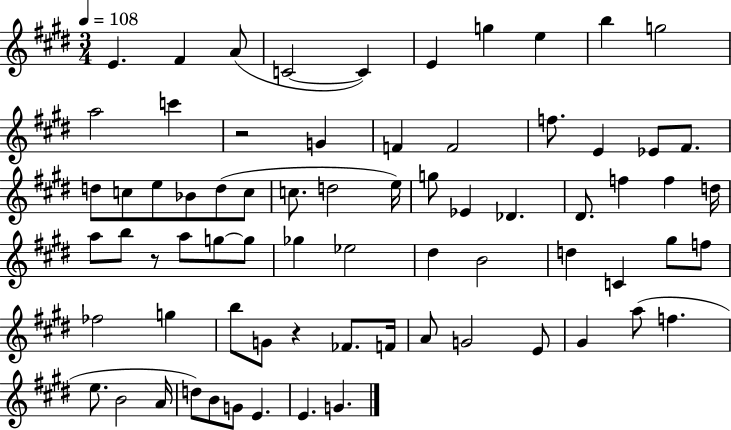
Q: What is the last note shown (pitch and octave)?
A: G4